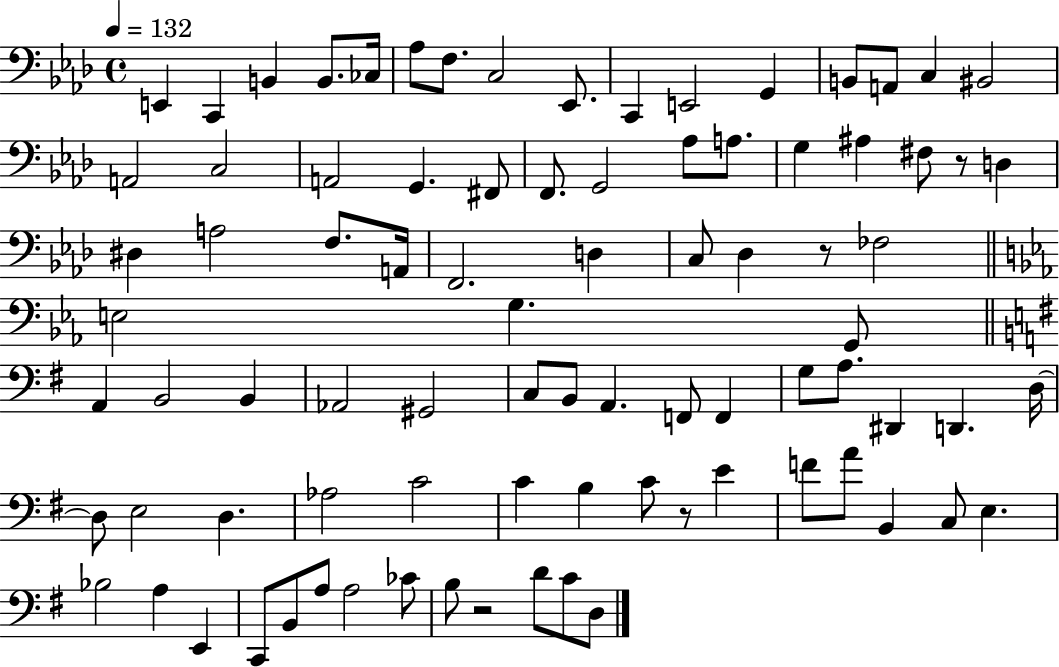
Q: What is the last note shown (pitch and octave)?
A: D3